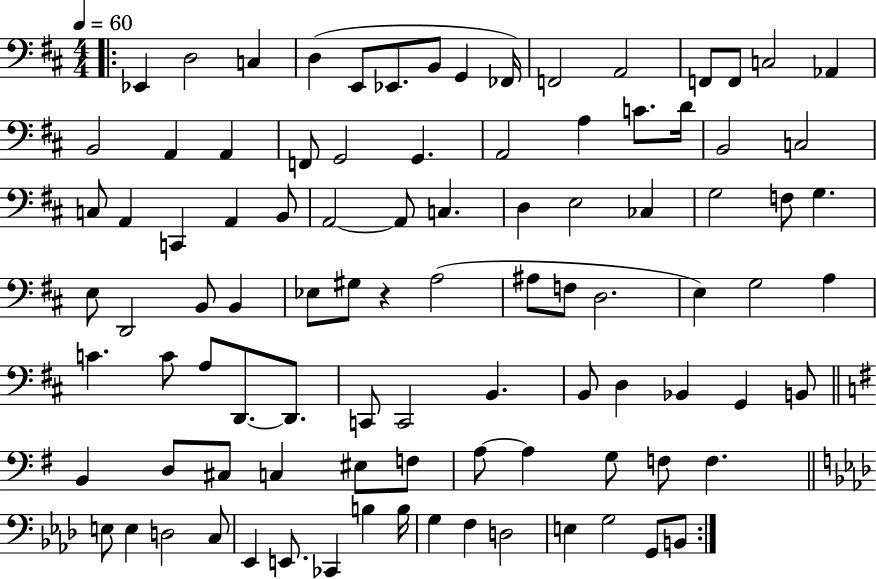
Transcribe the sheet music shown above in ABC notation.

X:1
T:
M:4/4
L:1/8
Q:1/4=60
K:D clef=bass
|: _E,,2 D,4 =C,2 | (D,2 E,, _E,,3/2 B,, G,,2 _F,,/2) | =F,,4 A,,4 | =F,, =F,, =C,4 _A,,2 |
B,,4 A,,2 A,,2 | =F,, G,,4 G,,3 | A,,4 A,2 =C3/2 D/2 | B,,4 =C,4 |
=C, A,,2 =C,,2 A,,2 B,, | A,,4- A,, =C,3 | D,2 E,4 _C,2 | G,4 =F, G,3 |
E, D,,4 B,, B,,2 | _E, ^G, z2 (A,4 | ^A, =F, D,6 | E,2) G,4 A,2 |
=C3 =C A, D,,3/2- D,,3/2 | =C,, =C,,4 B,,3 | B,, D,2 _B,,2 G,,2 =B,, ||
K:G clef=bass
B,,2 D, ^C, =C,2 ^E, =F, | A,- A,2 G, =F, =F,3 ||
K:Ab clef=bass
=E, =E,2 =D,4 C, | E,,2 =E,,3/2 _C,,2 =B,2 =B,/2 | G,2 F,2 =D,4 | =E,2 G,4 G,, =B,, :|